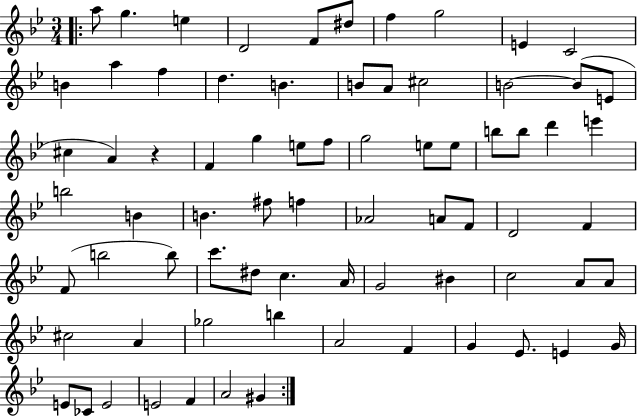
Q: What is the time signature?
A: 3/4